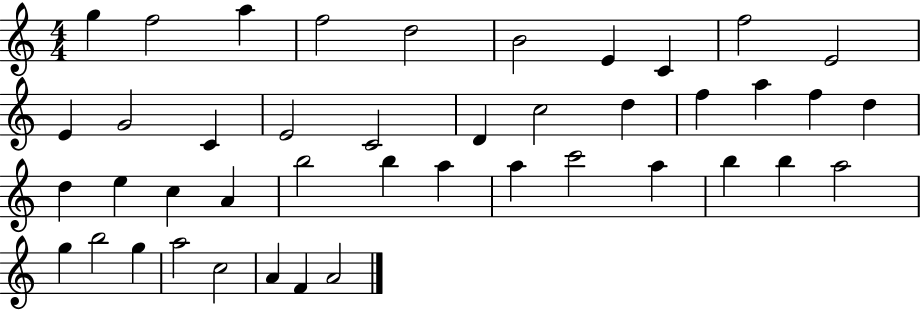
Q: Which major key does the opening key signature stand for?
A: C major